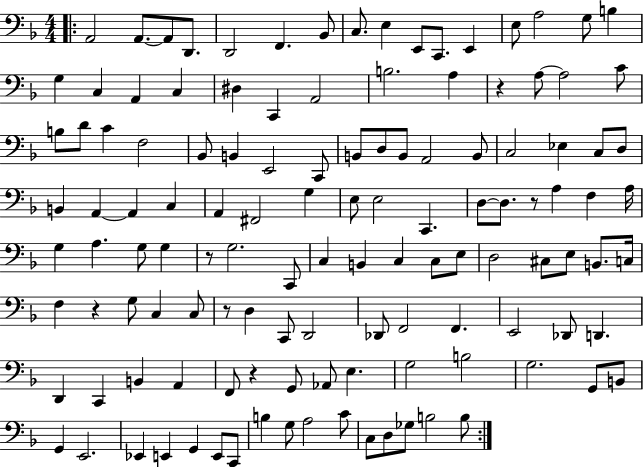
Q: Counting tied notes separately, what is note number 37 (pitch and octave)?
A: B2